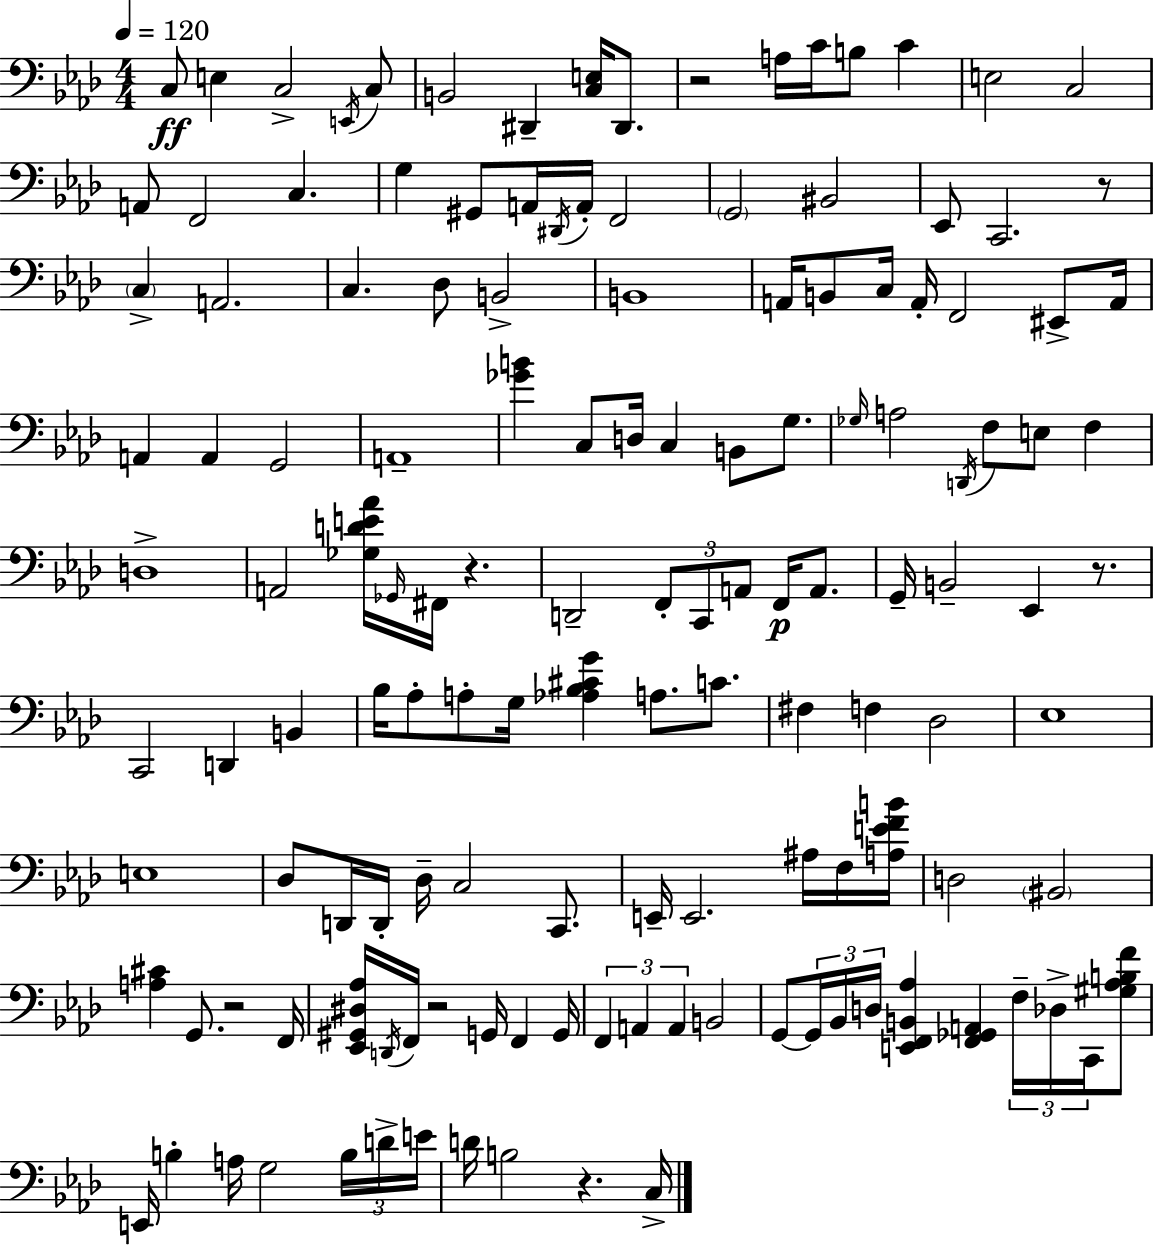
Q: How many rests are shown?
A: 7